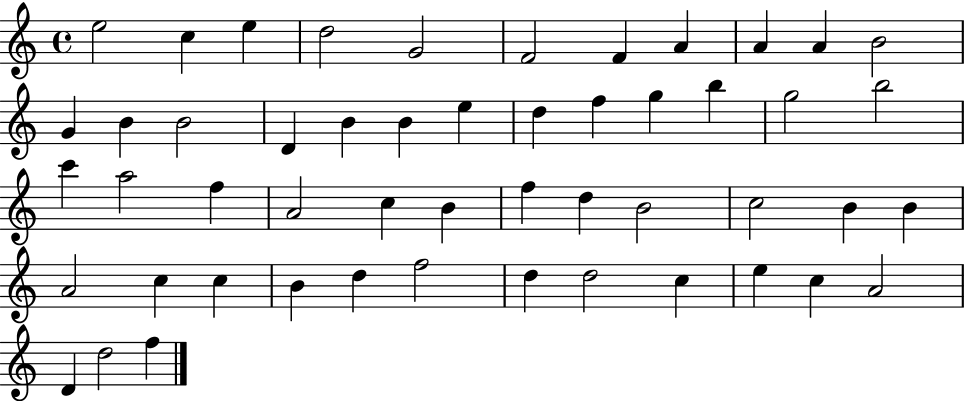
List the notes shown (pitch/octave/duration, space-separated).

E5/h C5/q E5/q D5/h G4/h F4/h F4/q A4/q A4/q A4/q B4/h G4/q B4/q B4/h D4/q B4/q B4/q E5/q D5/q F5/q G5/q B5/q G5/h B5/h C6/q A5/h F5/q A4/h C5/q B4/q F5/q D5/q B4/h C5/h B4/q B4/q A4/h C5/q C5/q B4/q D5/q F5/h D5/q D5/h C5/q E5/q C5/q A4/h D4/q D5/h F5/q